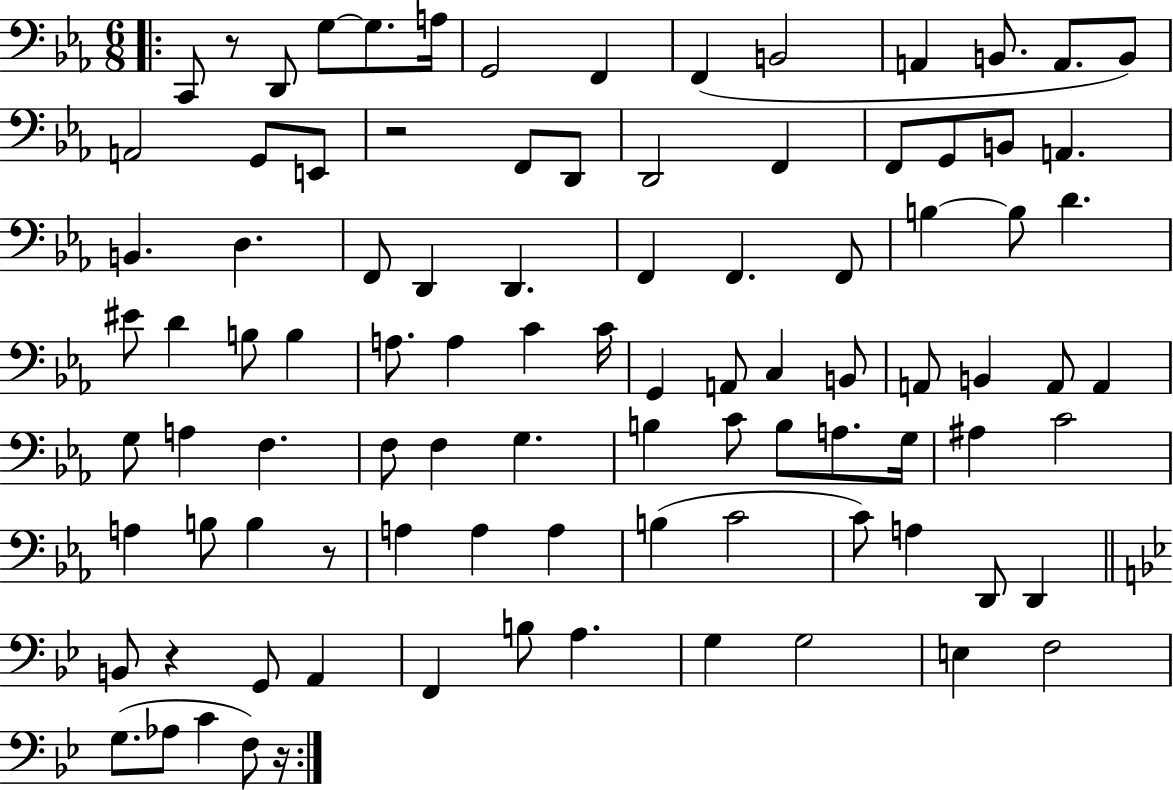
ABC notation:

X:1
T:
M:6/8
L:1/8
K:Eb clef=bass
|: C,, z D,, G,- G,3/2 =A,/2 | G,,4 F,,2 | (F,,2 =B,,4 | =A,,2 =B,,3/2 =A,,3/2 =B,,) |
=A,,4 G,, =E,, | z4 F,, D,, | D,,4 F,,2 | F,, G,, =B,, =A,,3 |
=B,,3 D,3 | F,, D,,2 D,,3 | F,,2 F,,3 F,, | =B,2- =B, D3 |
^E D2 =B, =B,2 | =A,3/2 =A,2 C2 C/2 | G,,2 =A,, C,2 =B,, | =A,, =B,,2 =A,, =A,,2 |
G, =A,2 F,3 | F, F,2 G,3 | =B,2 C =B, =A,3/2 G,/2 | ^A,2 C4 |
=A,2 =B, =B,2 z | =A,2 =A,2 =A,2 | (=B,2 C4 | C) =A,2 D,, D,,2 ||
K:Bb clef=bass
=B,, z2 G,, A,,2 | F,,2 =B, A,3 | G,2 G,4 | =E,2 F,4 |
(G,3/2 _A, C2 F,) z/2 :|